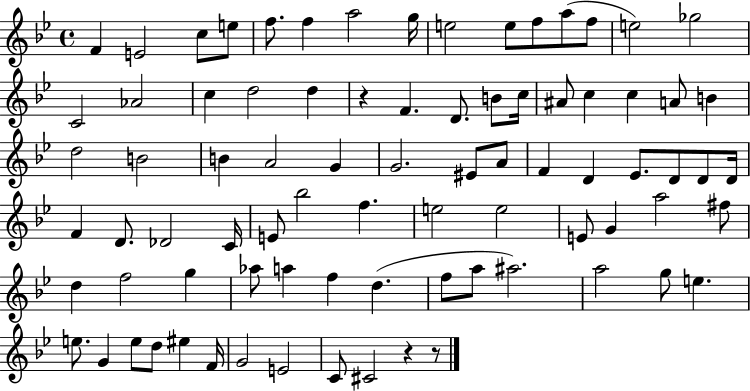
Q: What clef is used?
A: treble